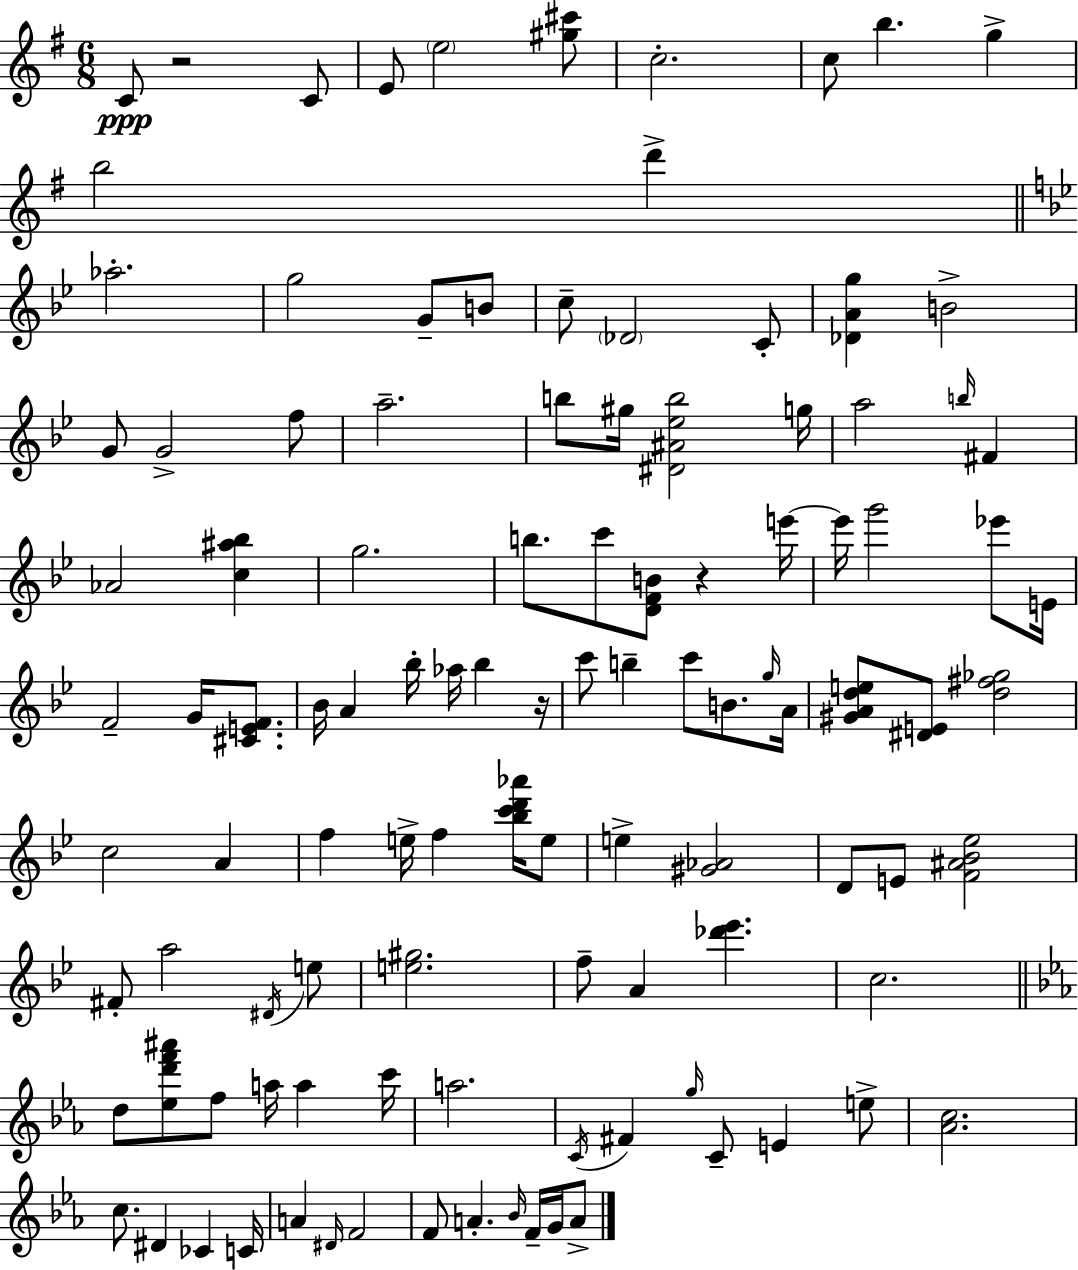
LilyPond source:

{
  \clef treble
  \numericTimeSignature
  \time 6/8
  \key e \minor
  c'8\ppp r2 c'8 | e'8 \parenthesize e''2 <gis'' cis'''>8 | c''2.-. | c''8 b''4. g''4-> | \break b''2 d'''4-> | \bar "||" \break \key bes \major aes''2.-. | g''2 g'8-- b'8 | c''8-- \parenthesize des'2 c'8-. | <des' a' g''>4 b'2-> | \break g'8 g'2-> f''8 | a''2.-- | b''8 gis''16 <dis' ais' ees'' b''>2 g''16 | a''2 \grace { b''16 } fis'4 | \break aes'2 <c'' ais'' bes''>4 | g''2. | b''8. c'''8 <d' f' b'>8 r4 e'''16~ | e'''16 g'''2 ees'''8 e'16 | \break f'2-- g'16 <cis' e' f'>8. | bes'16 a'4 bes''16-. aes''16 bes''4 r16 | c'''8 b''4-- c'''8 b'8. \grace { g''16 } a'16 | <gis' a' d'' e''>8 <dis' e'>8 <d'' fis'' ges''>2 | \break c''2 a'4 | f''4 e''16-> f''4 <bes'' c''' d''' aes'''>16 e''8 | e''4-> <gis' aes'>2 | d'8 e'8 <f' ais' bes' ees''>2 | \break fis'8-. a''2 \acciaccatura { dis'16 } e''8 | <e'' gis''>2. | f''8-- a'4 <des''' ees'''>4. | c''2. | \break \bar "||" \break \key c \minor d''8 <ees'' d''' f''' ais'''>8 f''8 a''16 a''4 c'''16 | a''2. | \acciaccatura { c'16 } fis'4 \grace { g''16 } c'8-- e'4 e''8-> | <aes' c''>2. | \break c''8. dis'4 ces'4 c'16 | a'4 \grace { dis'16 } f'2 | f'8 a'4.-. \grace { bes'16 } f'16-- g'16 a'8-> | \bar "|."
}